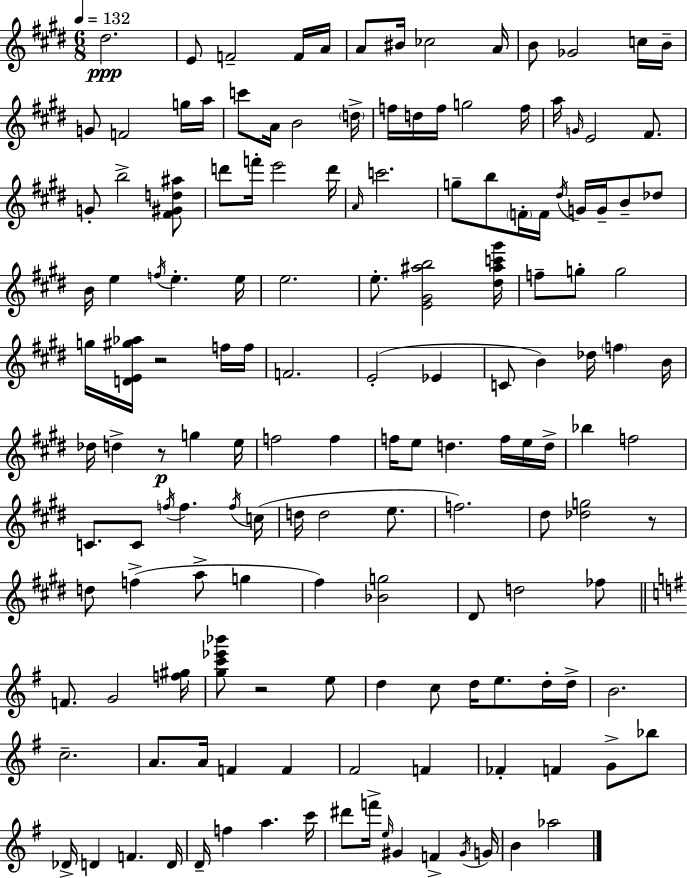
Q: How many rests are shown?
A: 4